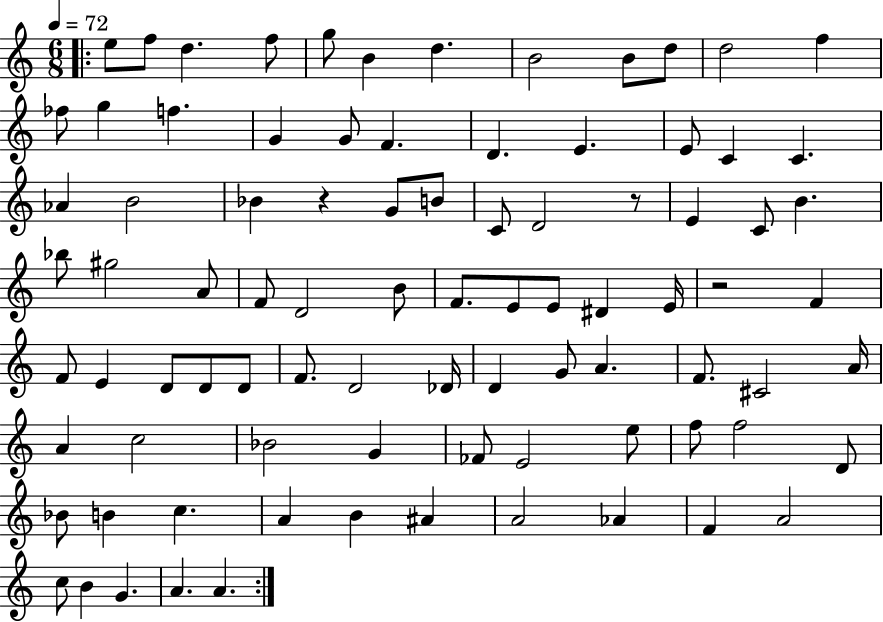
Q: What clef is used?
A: treble